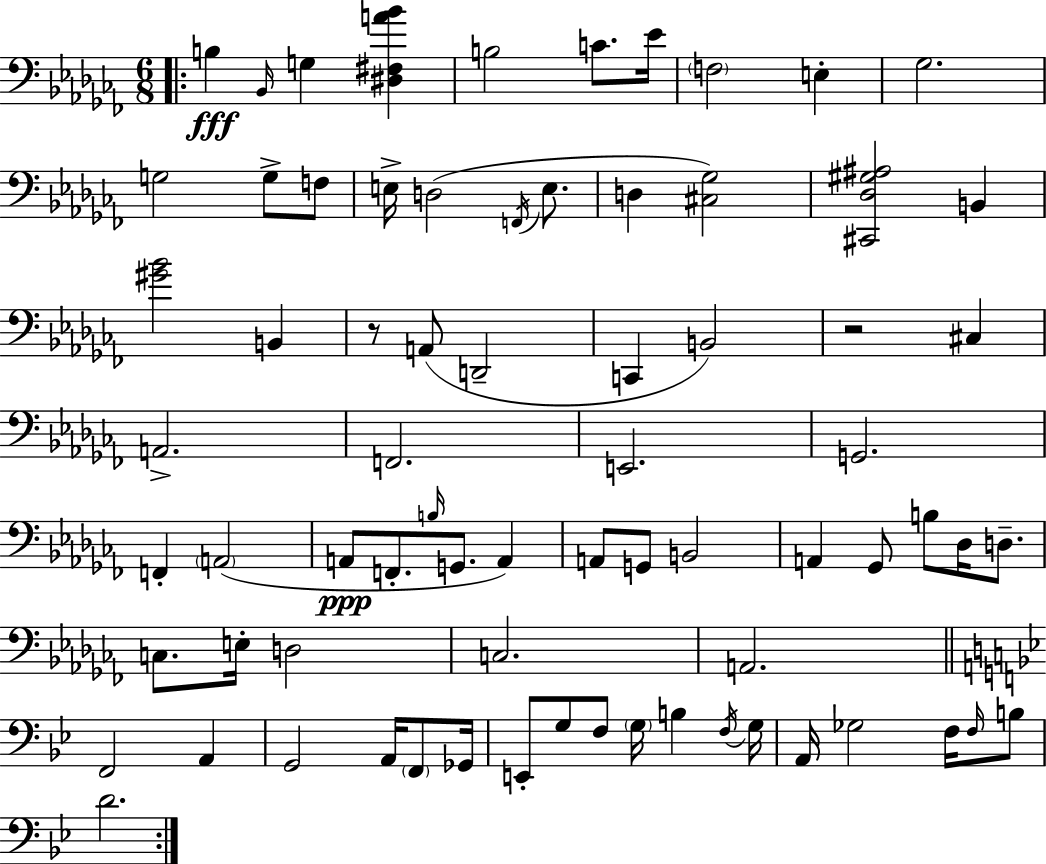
{
  \clef bass
  \numericTimeSignature
  \time 6/8
  \key aes \minor
  \repeat volta 2 { \bar ".|:" b4\fff \grace { bes,16 } g4 <dis fis a' bes'>4 | b2 c'8. ees'16 | \parenthesize f2 e4-. | ges2. | \break g2 g8-> f8 | e16-> d2( \acciaccatura { f,16 } e8. | d4 <cis ges>2) | <cis, des gis ais>2 b,4 | \break <gis' bes'>2 b,4 | r8 a,8( d,2-- | c,4 b,2) | r2 cis4 | \break a,2.-> | f,2. | e,2. | g,2. | \break f,4-. \parenthesize a,2( | a,8\ppp f,8.-. \grace { b16 } g,8. a,4) | a,8 g,8 b,2 | a,4 ges,8 b8 des16 d8.-- | \break c8. e16-. d2 | c2. | a,2. | \bar "||" \break \key bes \major f,2 a,4 | g,2 a,16 \parenthesize f,8 ges,16 | e,8-. g8 f8 \parenthesize g16 b4 \acciaccatura { f16 } g16 | a,16 ges2 f16 \grace { f16 } b8 | \break d'2. | }
}